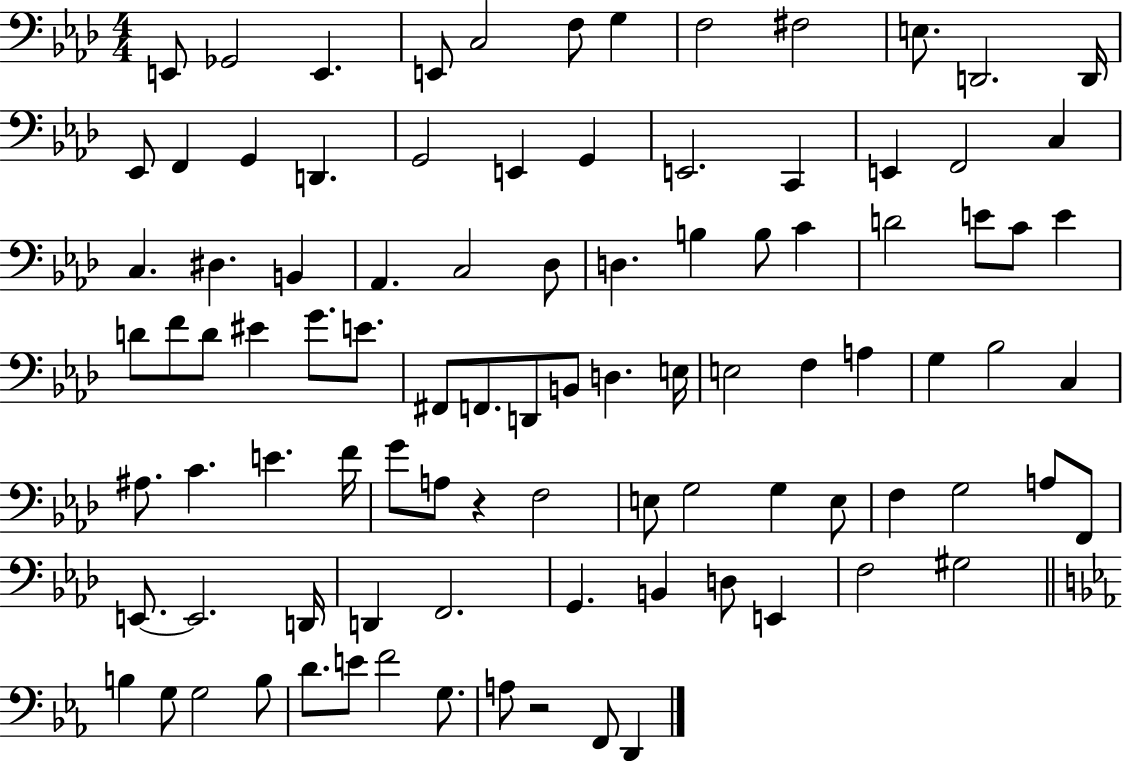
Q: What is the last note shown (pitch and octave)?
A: D2